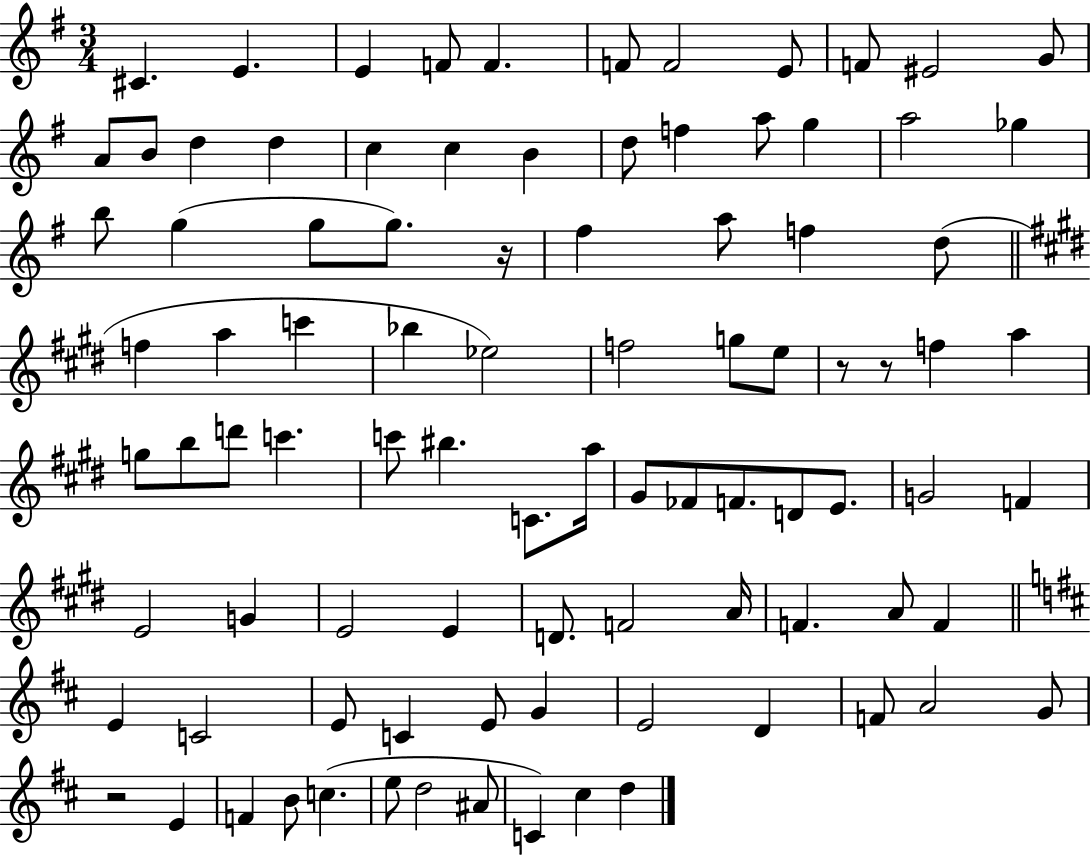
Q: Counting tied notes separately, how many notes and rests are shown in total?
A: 92